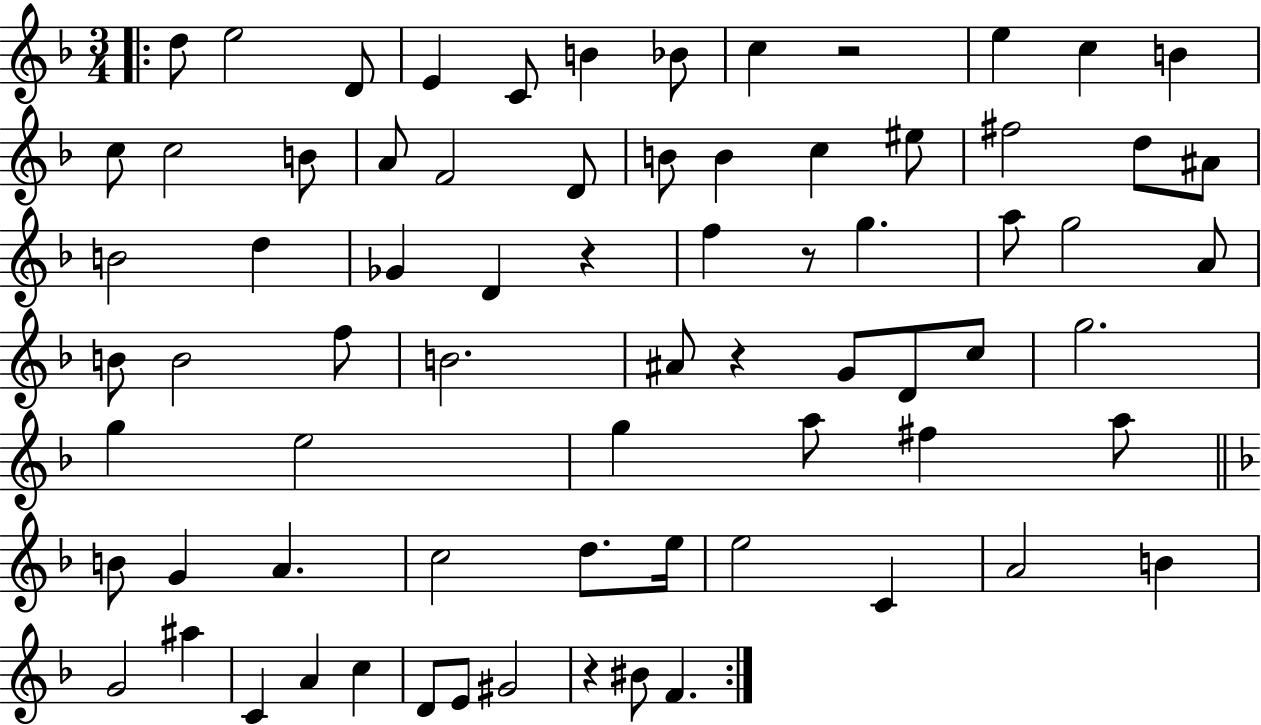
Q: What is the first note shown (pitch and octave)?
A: D5